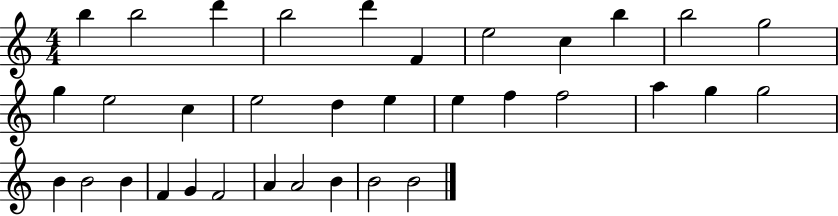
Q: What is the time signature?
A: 4/4